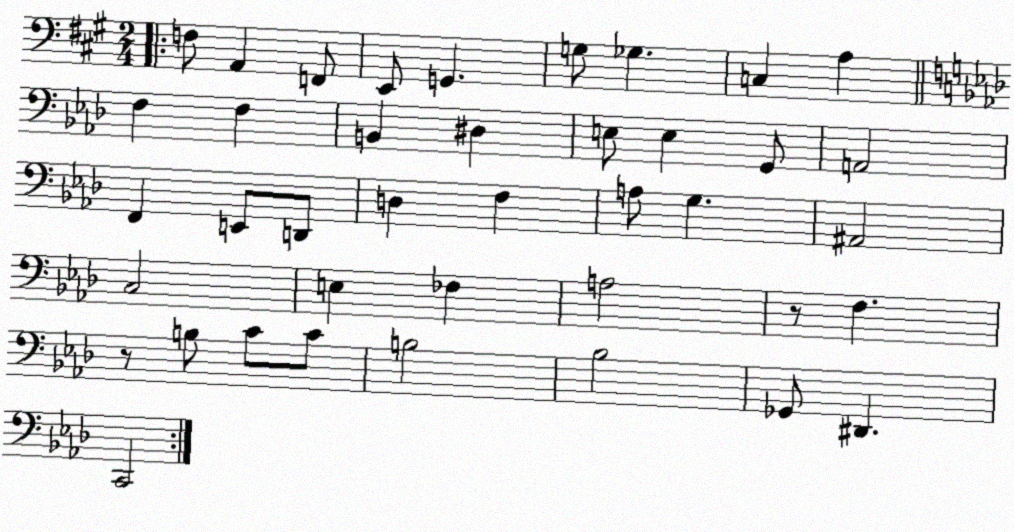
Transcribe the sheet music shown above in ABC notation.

X:1
T:
M:2/4
L:1/8
K:A clef=bass
|: =F, A,,2 =F,, | E,, =G,,3 | =G, _G,3 | =C,2 A,2 ||
K:Fm clef=bass
F,2 F,2 | =B,,2 ^D,2 | =E, =E,2 G,, | =A,,4 |
F,,2 =E,, =D,, | =D,2 F,2 | =A, G,3 | ^A,,4 |
C,4 | =E,2 _F,2 | =A,4 | z F,3 |
z =B, C C | =B,4 | B,4 | _G,, ^D,,3 |
C,,4 :|